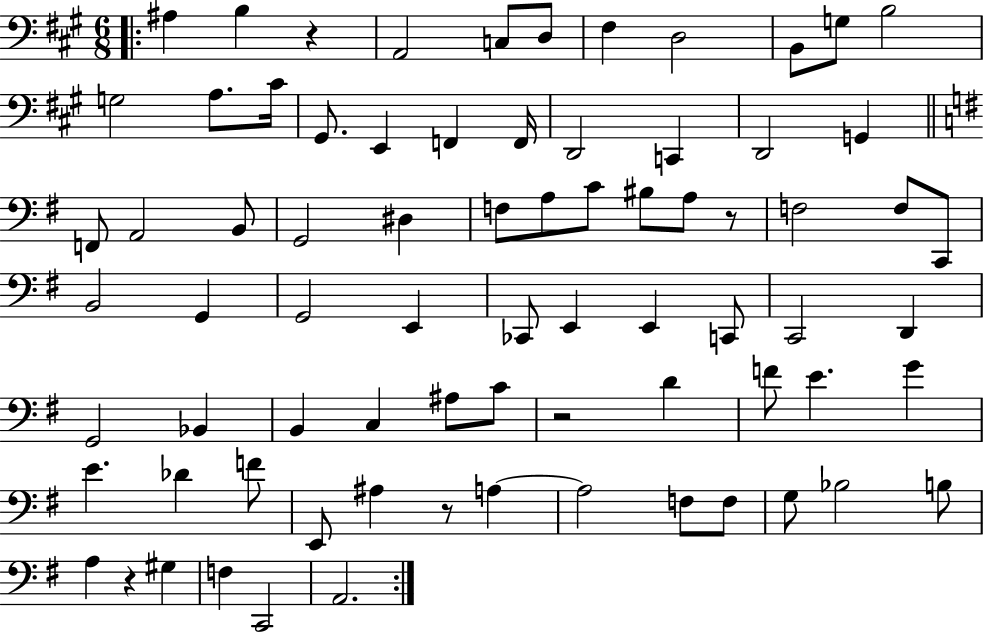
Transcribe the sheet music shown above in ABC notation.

X:1
T:
M:6/8
L:1/8
K:A clef=bass
|: ^A,2 B,2 z2 | A,,4 =C, D, | F,2 D,4 | B,, =G, B,4 |
=G,4 A,3/2 C/2 | G,,3/2 E,,2 =F,,2 =F,,/2 | D,,4 =C,,2 | D,,4 =G,,2 ||
K:G clef=bass
=F,, A,,4 B,, | G,,4 ^D,2 | =F, A, C ^B, A, z | =F,4 =F, C,, |
B,,4 G,,2 | G,,4 E,,2 | _C,, E,,2 E,,2 =C,, | C,,4 D,,2 |
G,,4 _B,,2 | B,,2 C,2 ^A, C | z4 D2 | =F E3 G2 |
E3 _D2 =F | E,, ^A,2 z =A,2- | A,4 =F, =F, | G, _B,4 =B, |
A,2 z2 ^G,2 | =F,2 C,,4 | A,,6 :|